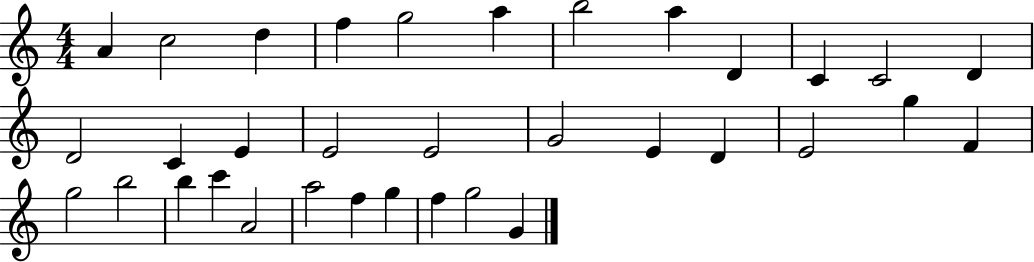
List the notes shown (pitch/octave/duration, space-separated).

A4/q C5/h D5/q F5/q G5/h A5/q B5/h A5/q D4/q C4/q C4/h D4/q D4/h C4/q E4/q E4/h E4/h G4/h E4/q D4/q E4/h G5/q F4/q G5/h B5/h B5/q C6/q A4/h A5/h F5/q G5/q F5/q G5/h G4/q